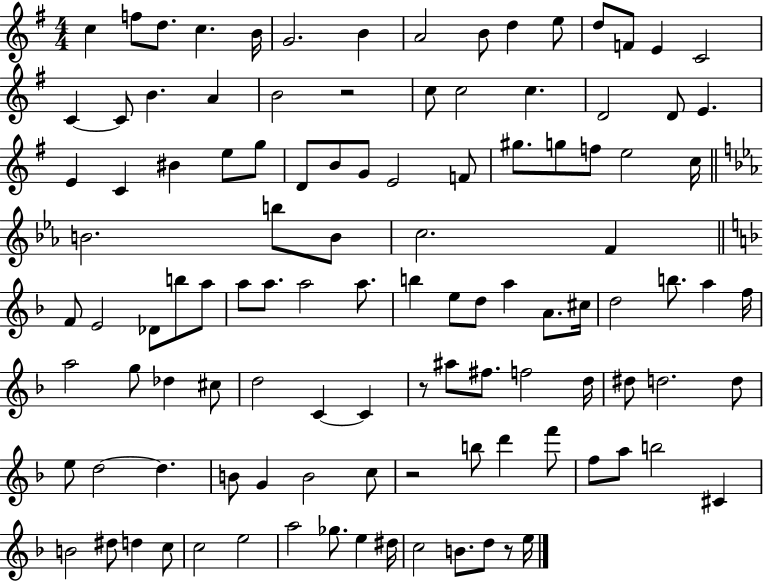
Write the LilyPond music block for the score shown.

{
  \clef treble
  \numericTimeSignature
  \time 4/4
  \key g \major
  c''4 f''8 d''8. c''4. b'16 | g'2. b'4 | a'2 b'8 d''4 e''8 | d''8 f'8 e'4 c'2 | \break c'4~ c'8 b'4. a'4 | b'2 r2 | c''8 c''2 c''4. | d'2 d'8 e'4. | \break e'4 c'4 bis'4 e''8 g''8 | d'8 b'8 g'8 e'2 f'8 | gis''8. g''8 f''8 e''2 c''16 | \bar "||" \break \key ees \major b'2. b''8 b'8 | c''2. f'4 | \bar "||" \break \key d \minor f'8 e'2 des'8 b''8 a''8 | a''8 a''8. a''2 a''8. | b''4 e''8 d''8 a''4 a'8. cis''16 | d''2 b''8. a''4 f''16 | \break a''2 g''8 des''4 cis''8 | d''2 c'4~ c'4 | r8 ais''8 fis''8. f''2 d''16 | dis''8 d''2. d''8 | \break e''8 d''2~ d''4. | b'8 g'4 b'2 c''8 | r2 b''8 d'''4 f'''8 | f''8 a''8 b''2 cis'4 | \break b'2 dis''8 d''4 c''8 | c''2 e''2 | a''2 ges''8. e''4 dis''16 | c''2 b'8. d''8 r8 e''16 | \break \bar "|."
}